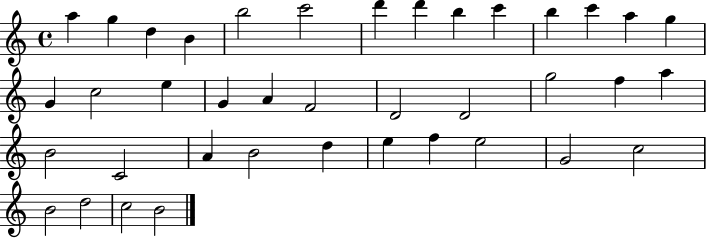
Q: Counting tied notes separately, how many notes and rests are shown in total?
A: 39